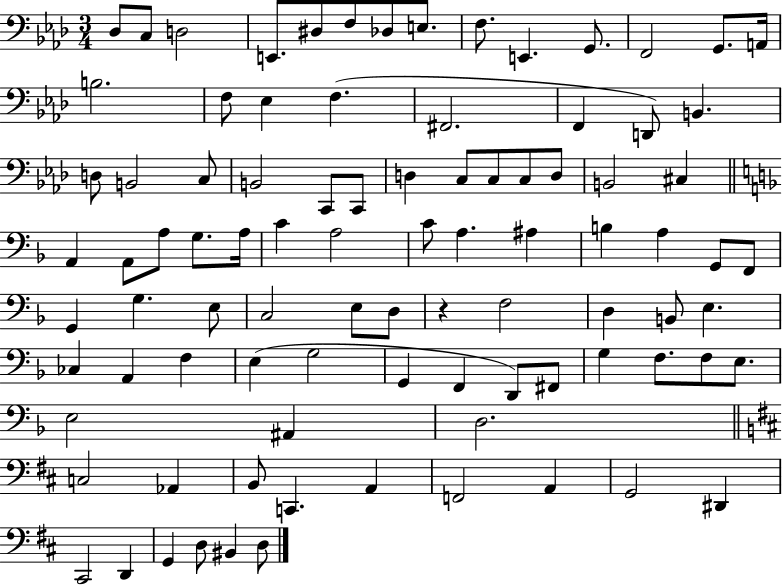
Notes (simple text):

Db3/e C3/e D3/h E2/e. D#3/e F3/e Db3/e E3/e. F3/e. E2/q. G2/e. F2/h G2/e. A2/s B3/h. F3/e Eb3/q F3/q. F#2/h. F2/q D2/e B2/q. D3/e B2/h C3/e B2/h C2/e C2/e D3/q C3/e C3/e C3/e D3/e B2/h C#3/q A2/q A2/e A3/e G3/e. A3/s C4/q A3/h C4/e A3/q. A#3/q B3/q A3/q G2/e F2/e G2/q G3/q. E3/e C3/h E3/e D3/e R/q F3/h D3/q B2/e E3/q. Cb3/q A2/q F3/q E3/q G3/h G2/q F2/q D2/e F#2/e G3/q F3/e. F3/e E3/e. E3/h A#2/q D3/h. C3/h Ab2/q B2/e C2/q. A2/q F2/h A2/q G2/h D#2/q C#2/h D2/q G2/q D3/e B#2/q D3/e